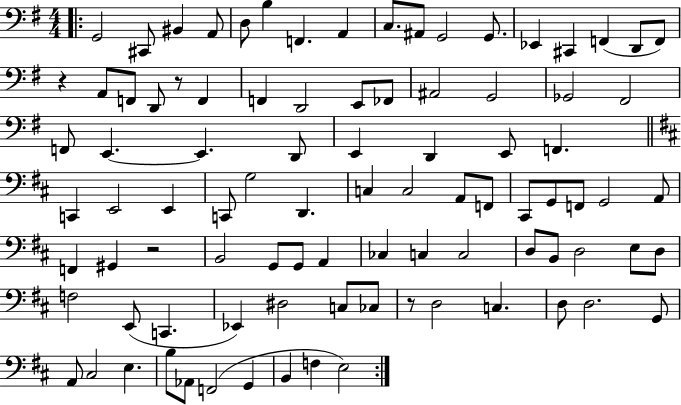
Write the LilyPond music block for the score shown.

{
  \clef bass
  \numericTimeSignature
  \time 4/4
  \key g \major
  \repeat volta 2 { \bar ".|:" g,2 cis,8 bis,4 a,8 | d8 b4 f,4. a,4 | c8. ais,8 g,2 g,8. | ees,4 cis,4 f,4( d,8 f,8) | \break r4 a,8 f,8 d,8 r8 f,4 | f,4 d,2 e,8 fes,8 | ais,2 g,2 | ges,2 fis,2 | \break f,8 e,4.~ e,4. d,8 | e,4 d,4 e,8 f,4. | \bar "||" \break \key b \minor c,4 e,2 e,4 | c,8 g2 d,4. | c4 c2 a,8 f,8 | cis,8 g,8 f,8 g,2 a,8 | \break f,4 gis,4 r2 | b,2 g,8 g,8 a,4 | ces4 c4 c2 | d8 b,8 d2 e8 d8 | \break f2 e,8( c,4. | ees,4) dis2 c8 ces8 | r8 d2 c4. | d8 d2. g,8 | \break a,8 cis2 e4. | b8 aes,8 f,2( g,4 | b,4 f4 e2) | }
}